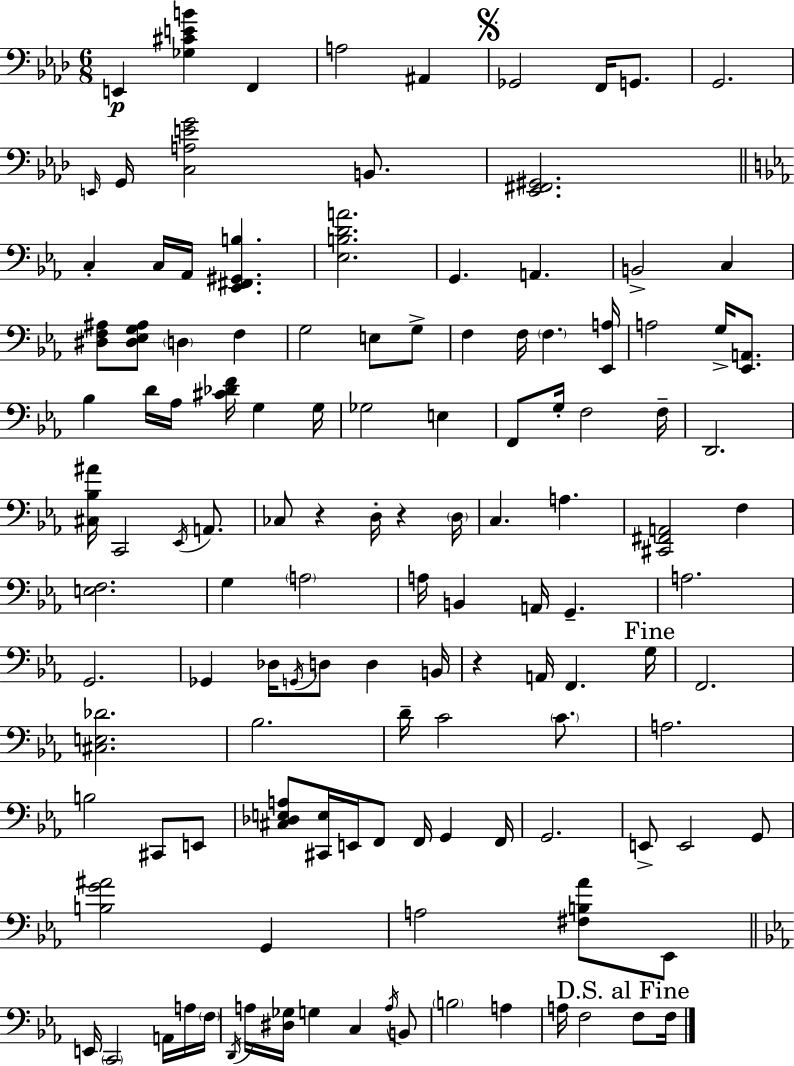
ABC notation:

X:1
T:
M:6/8
L:1/8
K:Ab clef=bass
!p!=E,,2 [_G,^C=E=B]2 F,,2 | =A,4 ^A,,2 !segno!| _G,,4 F,,/2 =G,,3/2 | G,,6 |
{=E,,/2} G,,/2 [C,=A,=EG]4 =B,,3/2 | [E,,^F,,^G,,]6 ||
K:Cm clef=bass
.C,2 C,/2 A,,/2 [E,,^F,,^G,,=B,]3 | [E,=B,D=A]6 | G,,3 =A,,3 | !accent!=B,,4 C,2 |
[^D,F,^A,] [^D,E,G,^A,] =D,2 F,2 | G,4 =E, !accent!G, | F,2 F,/2 F,3 [E,,=A,]/2 | =A,4 !accent!G,/2 [E,,=A,,]3/2 |
B,2 D/2 A,/2 [^C_DF]/2 G,2 G,/2 | _G,4 =E,2 | F,, .G,/2 F,4 !tenuto!F,/2 | D,,6 |
[^C,B,^A]/2 =C,,4 {/E,,/2} =A,,3/2 | _C, z2 .D,/2 z2 D,/2 | C,3 =A,3 | [^C,,^F,,=A,,]4 =F,2 |
[=E,F,]6 | G,2 =A,4 | =A,/2 =B,,2 =A,,/2 !tenuto!G,,3 | =A,6 |
G,,6 | _G,,2 _D,/2 {/=G,,/2} =D, =D,2 =B,,/2 | z2 =A,,/2 F,,3 G,/2 "^Fine"| F,,6 |
[^C,=E,_D]6 | B,6 | !tenuto!D/2 C4 C3/2 | =A,6 |
=B,4 ^C,, =E,, | [^C,_D,=E,=A,] [^C,,=E,]/2 =E,,/2 F,, F,,/2 G,,2 F,,/2 | G,,6 | !accent!=E,, =E,,4 G,, |
[=B,G^A]4 G,,2 | =A,4 [^F,=B,_A] E,, ||
K:Eb clef=bass
=E,,/2 C,,4 =A,,/2 =A,/2 F,/2 | {/D,,/2} =A,/2 [^D,_G,]/2 =G,2 C,2 {/=A,/2} =B,, | =B,4 =A,2 | =A,/2 F,4 F, F,/2 "^D.S. al Fine"|]